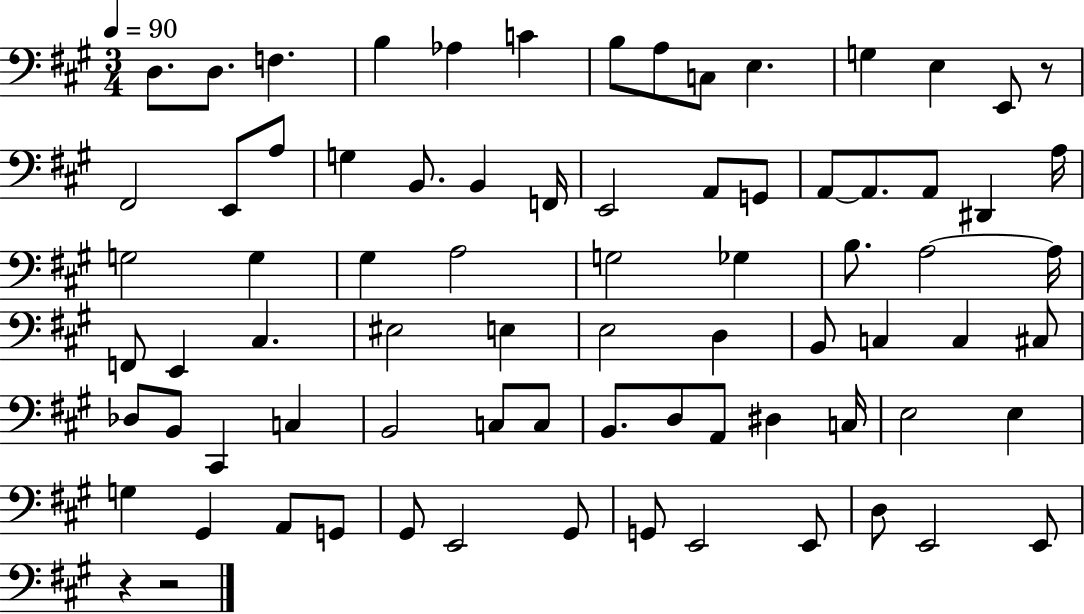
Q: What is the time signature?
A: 3/4